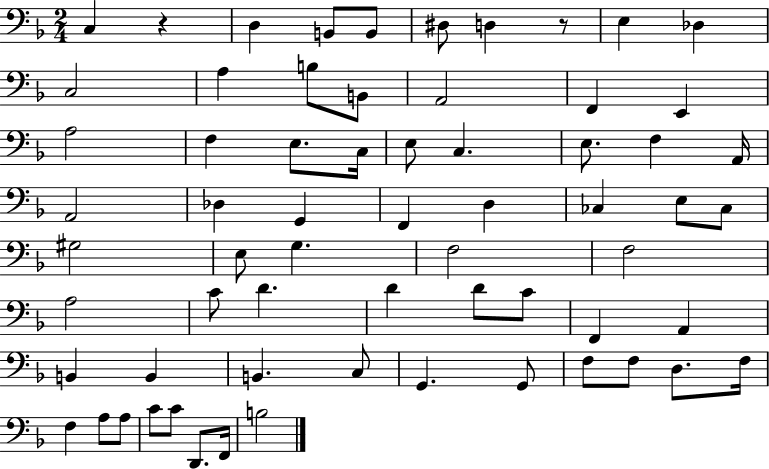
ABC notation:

X:1
T:
M:2/4
L:1/8
K:F clef=bass
C,2 z2 | D,2 =B,, =B,, | ^D, =D,2 z | E,2 _D,2 |
C,4 | A,2 =B, =B,, | A,,4 | F,,2 E,,2 |
A,4 | F,2 E,3/2 C,/2 | E, C,3 | E,3/2 F,2 A,,/2 |
A,,4 | _D,2 G,,2 | F,,2 D,2 | _C,2 E, _C, |
^G,4 | E, G,3 | F,4 | F,4 |
A,4 | C D3 | D2 D C | F,,2 A,,2 |
=B,,2 =B,,2 | =B,,3 C, | G,,3 G,, | F, F, D,3/2 F,/2 |
F,2 A, A, | C C D,,3/2 F,,/2 | =B,4 |]